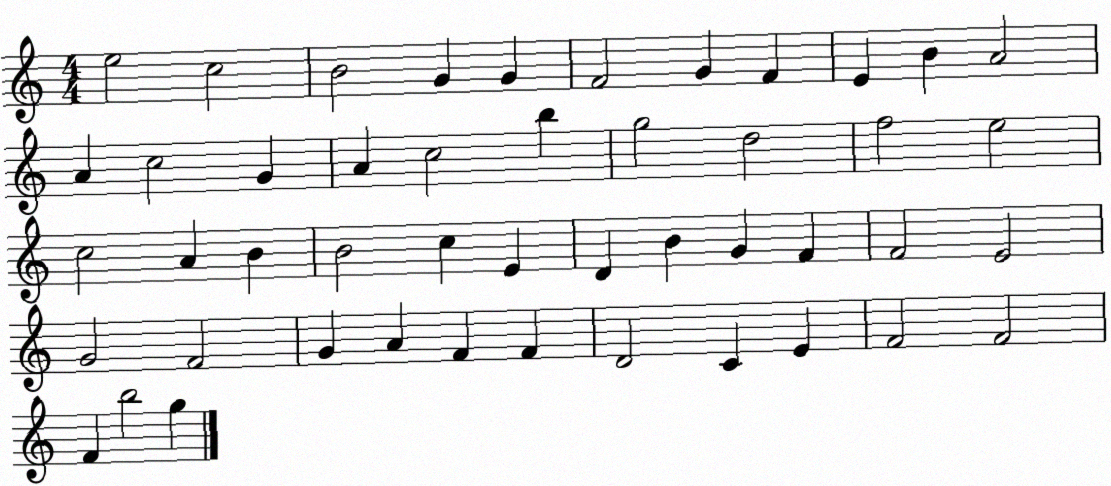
X:1
T:
M:4/4
L:1/8
K:C
e4 c4 | B4 G2 G2 | F4 G2 F2 | E2 B2 A4 |
A2 c4 G2 | A2 c4 b2 | g4 d4 | f4 e4 |
c4 A2 B2 | B4 c2 E2 | D2 B2 G2 F2 | F4 E4 |
G4 F4 | G2 A2 F2 F2 | D4 C2 E2 | F4 F4 |
F2 b4 g2 |]